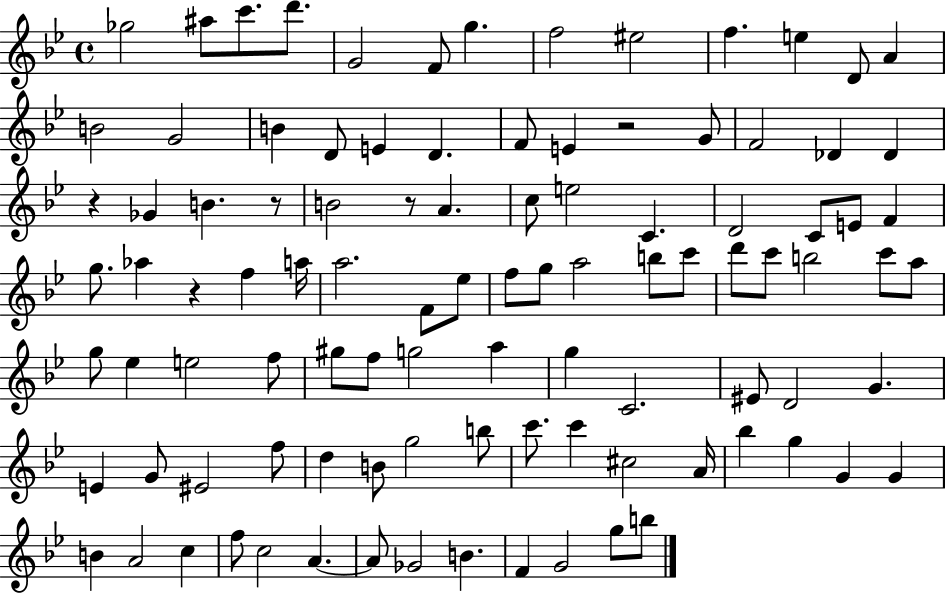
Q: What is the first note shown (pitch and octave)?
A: Gb5